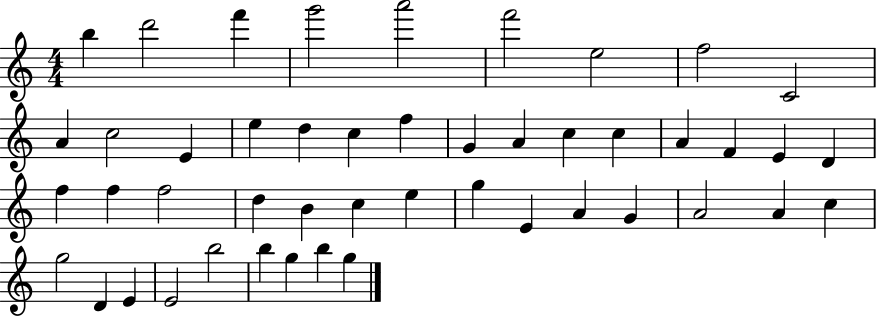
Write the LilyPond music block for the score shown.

{
  \clef treble
  \numericTimeSignature
  \time 4/4
  \key c \major
  b''4 d'''2 f'''4 | g'''2 a'''2 | f'''2 e''2 | f''2 c'2 | \break a'4 c''2 e'4 | e''4 d''4 c''4 f''4 | g'4 a'4 c''4 c''4 | a'4 f'4 e'4 d'4 | \break f''4 f''4 f''2 | d''4 b'4 c''4 e''4 | g''4 e'4 a'4 g'4 | a'2 a'4 c''4 | \break g''2 d'4 e'4 | e'2 b''2 | b''4 g''4 b''4 g''4 | \bar "|."
}